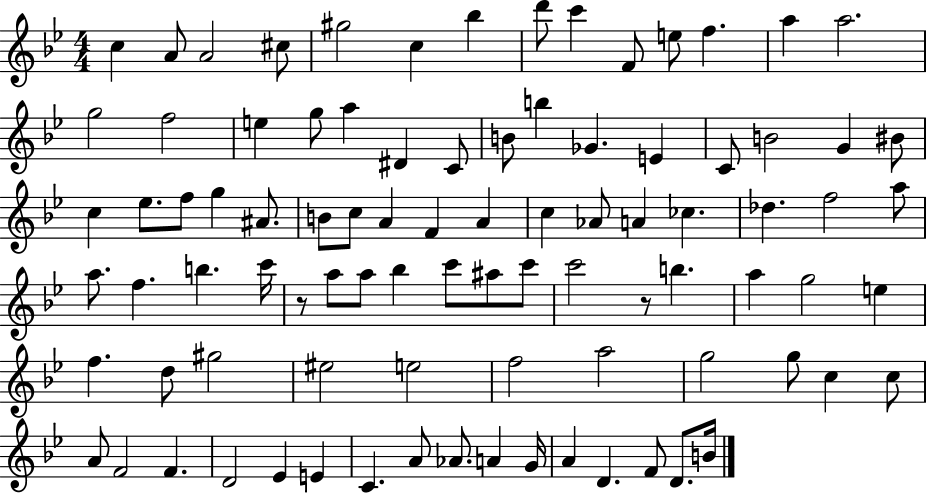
C5/q A4/e A4/h C#5/e G#5/h C5/q Bb5/q D6/e C6/q F4/e E5/e F5/q. A5/q A5/h. G5/h F5/h E5/q G5/e A5/q D#4/q C4/e B4/e B5/q Gb4/q. E4/q C4/e B4/h G4/q B#4/e C5/q Eb5/e. F5/e G5/q A#4/e. B4/e C5/e A4/q F4/q A4/q C5/q Ab4/e A4/q Cb5/q. Db5/q. F5/h A5/e A5/e. F5/q. B5/q. C6/s R/e A5/e A5/e Bb5/q C6/e A#5/e C6/e C6/h R/e B5/q. A5/q G5/h E5/q F5/q. D5/e G#5/h E#5/h E5/h F5/h A5/h G5/h G5/e C5/q C5/e A4/e F4/h F4/q. D4/h Eb4/q E4/q C4/q. A4/e Ab4/e. A4/q G4/s A4/q D4/q. F4/e D4/e. B4/s